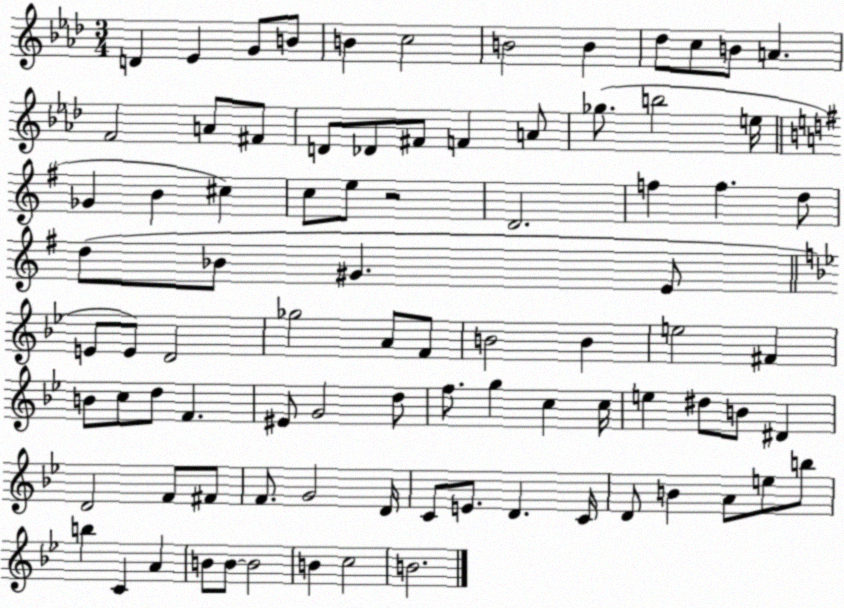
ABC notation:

X:1
T:
M:3/4
L:1/8
K:Ab
=D2 E2 G =B | =B2 c4 | =B4 =B2 | d c =B =A3 |
F4 =A ^F | =D _D ^F =F2 =A | (_g3/2 =b4 =e/2 ||
K:G
_G2 B2 ^c2) | c e z4 | D6 | =f2 =f3 d |
(d _B ^G3 E ||
K:Gm
=E =E) D4 | _g4 A F | =B4 =B2 | =e4 ^F2 |
=B c d F3 | ^E G4 d | f3/2 g2 c2 c/2 | =e2 ^d =B ^D2 |
D4 F ^F | F3/2 G4 D/2 | C =E3/2 D3 C/2 | D =B2 A =e =b |
=b2 C2 A2 | =B =B- =B4 | =B2 c4 | =B6 |]